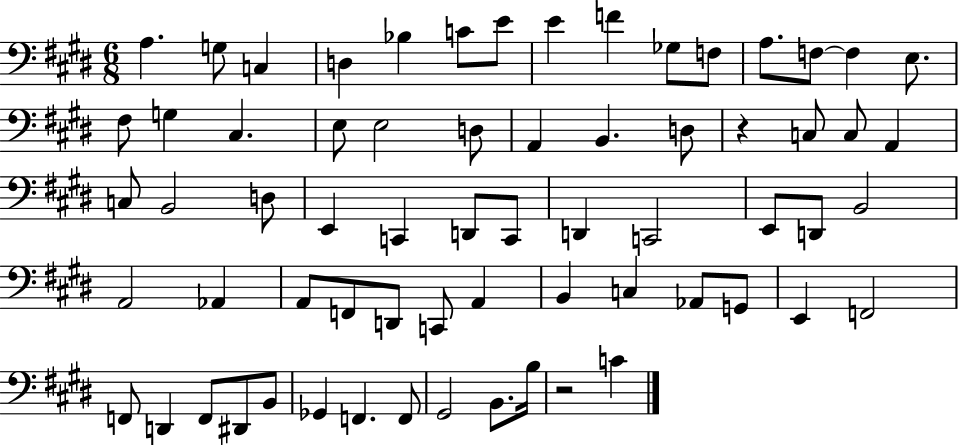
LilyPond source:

{
  \clef bass
  \numericTimeSignature
  \time 6/8
  \key e \major
  a4. g8 c4 | d4 bes4 c'8 e'8 | e'4 f'4 ges8 f8 | a8. f8~ f4 e8. | \break fis8 g4 cis4. | e8 e2 d8 | a,4 b,4. d8 | r4 c8 c8 a,4 | \break c8 b,2 d8 | e,4 c,4 d,8 c,8 | d,4 c,2 | e,8 d,8 b,2 | \break a,2 aes,4 | a,8 f,8 d,8 c,8 a,4 | b,4 c4 aes,8 g,8 | e,4 f,2 | \break f,8 d,4 f,8 dis,8 b,8 | ges,4 f,4. f,8 | gis,2 b,8. b16 | r2 c'4 | \break \bar "|."
}